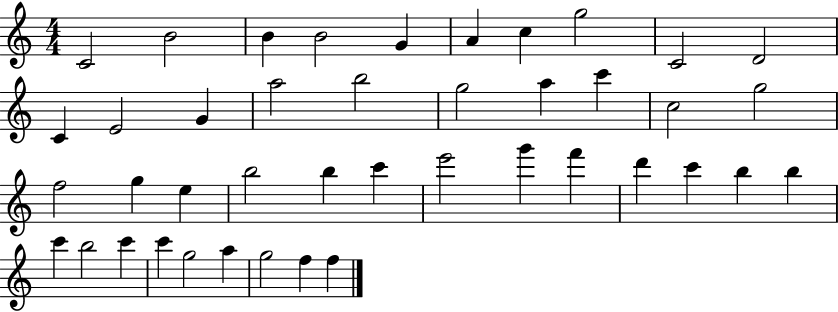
X:1
T:
M:4/4
L:1/8
K:C
C4 B4 | B2 B4 G2 | A2 c2 g4 | C4 D4 |
C2 E4 G2 | a4 b4 | g4 a2 c'2 | c4 g4 |
f4 g2 e2 | b4 b2 c'2 | e'4 g'2 f'2 | d'2 c'2 b2 b2 |
c'2 b4 c'2 | c'2 g4 a2 | g4 f2 f2 |]